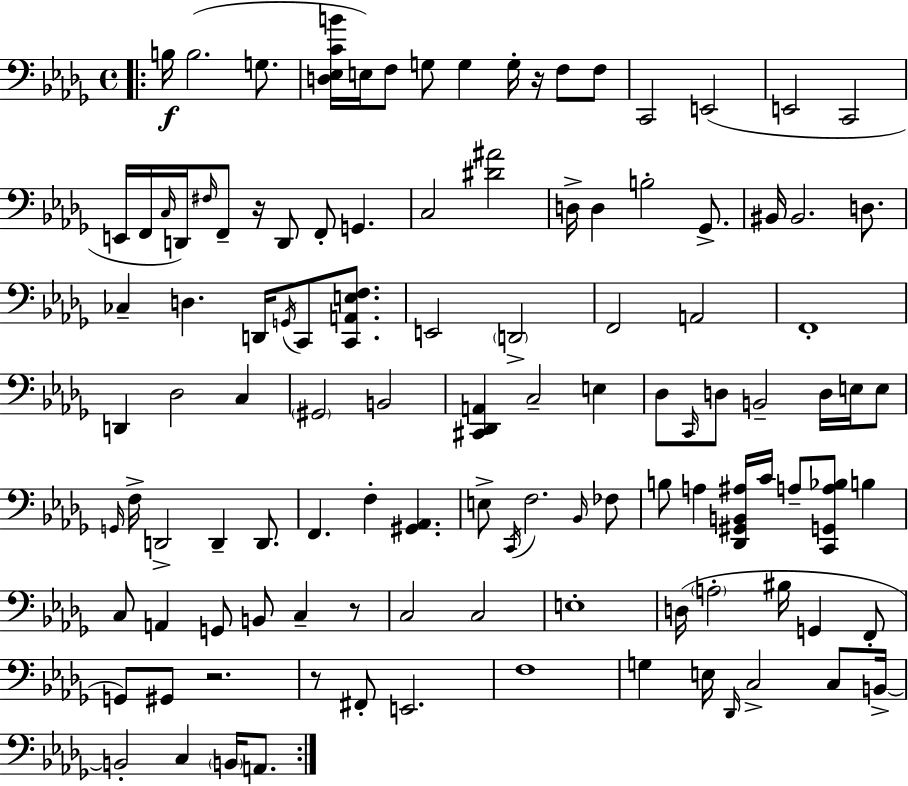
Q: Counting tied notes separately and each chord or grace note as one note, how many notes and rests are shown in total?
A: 112